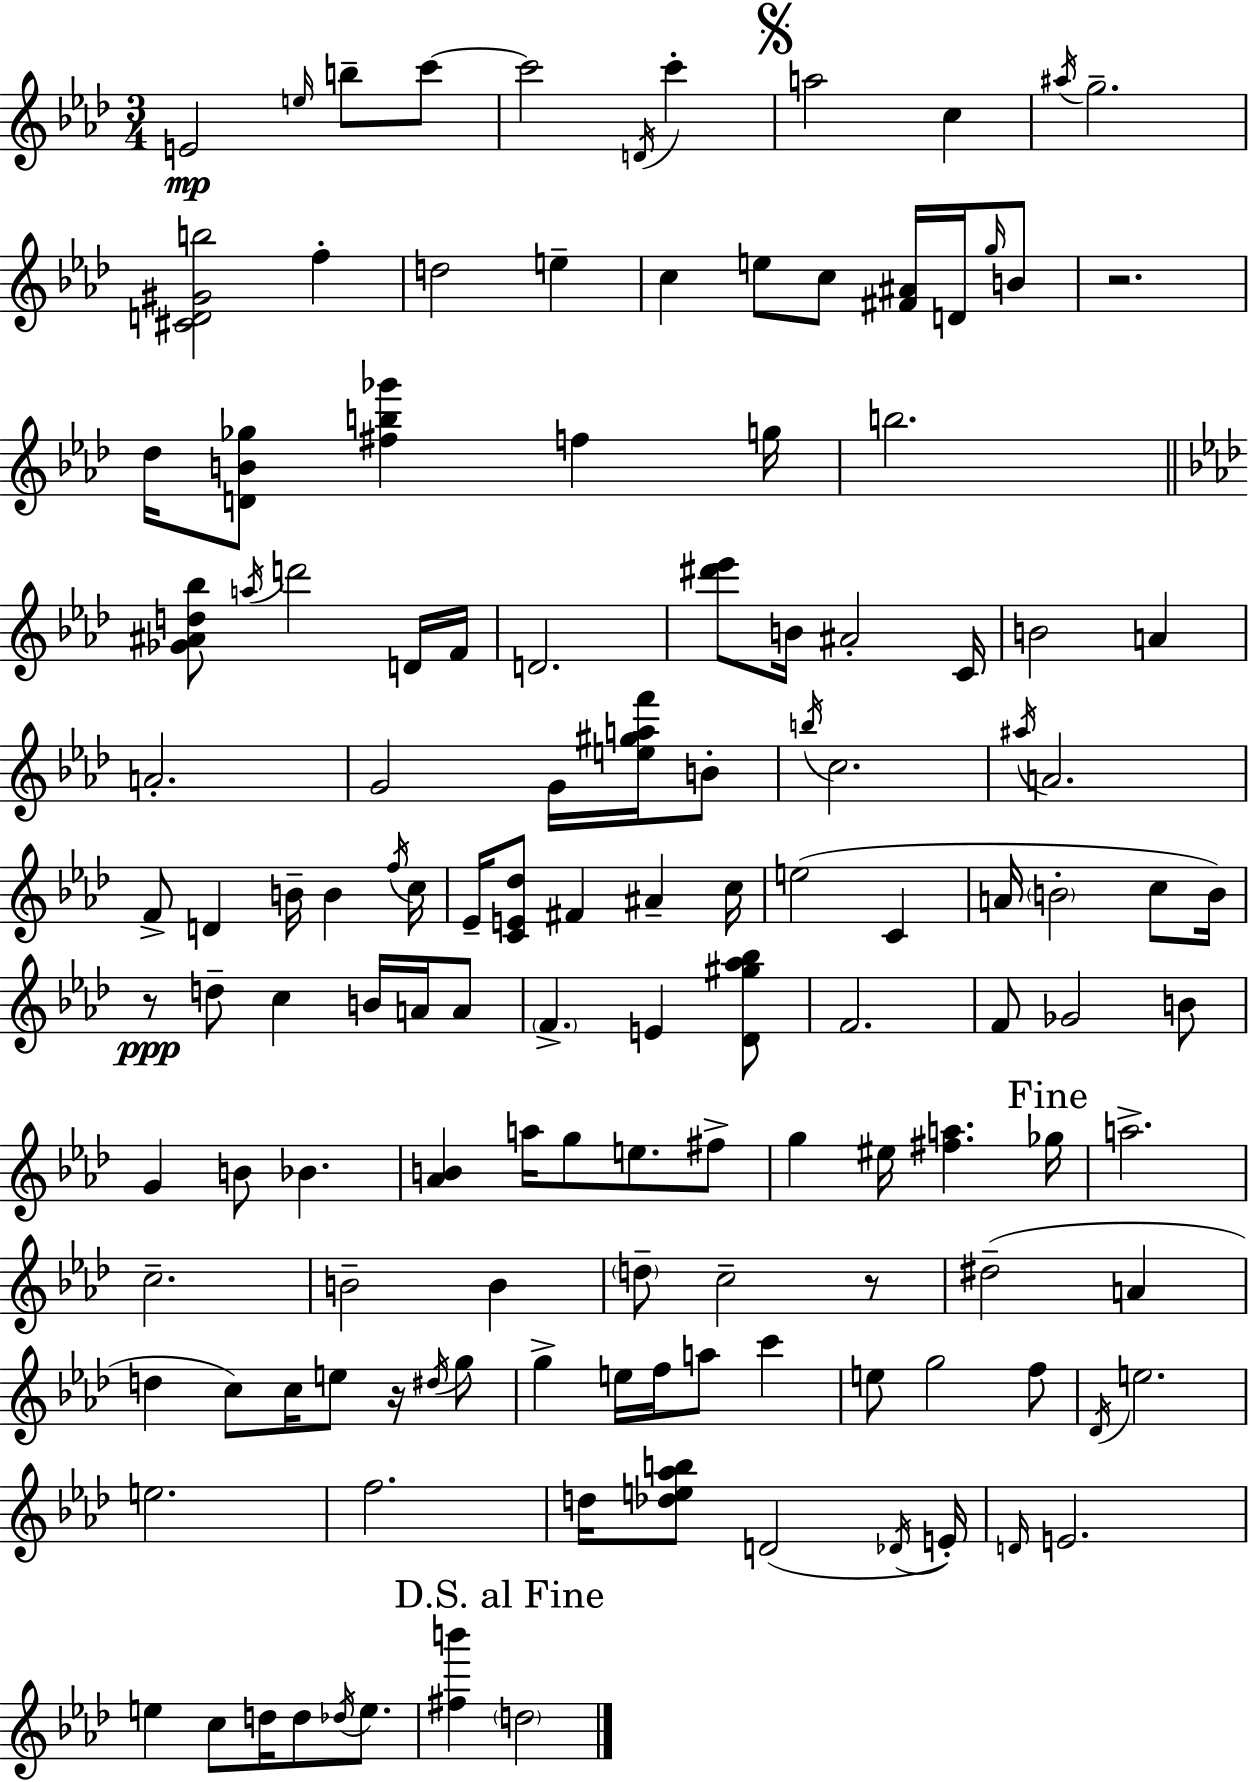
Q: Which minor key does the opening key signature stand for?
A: F minor